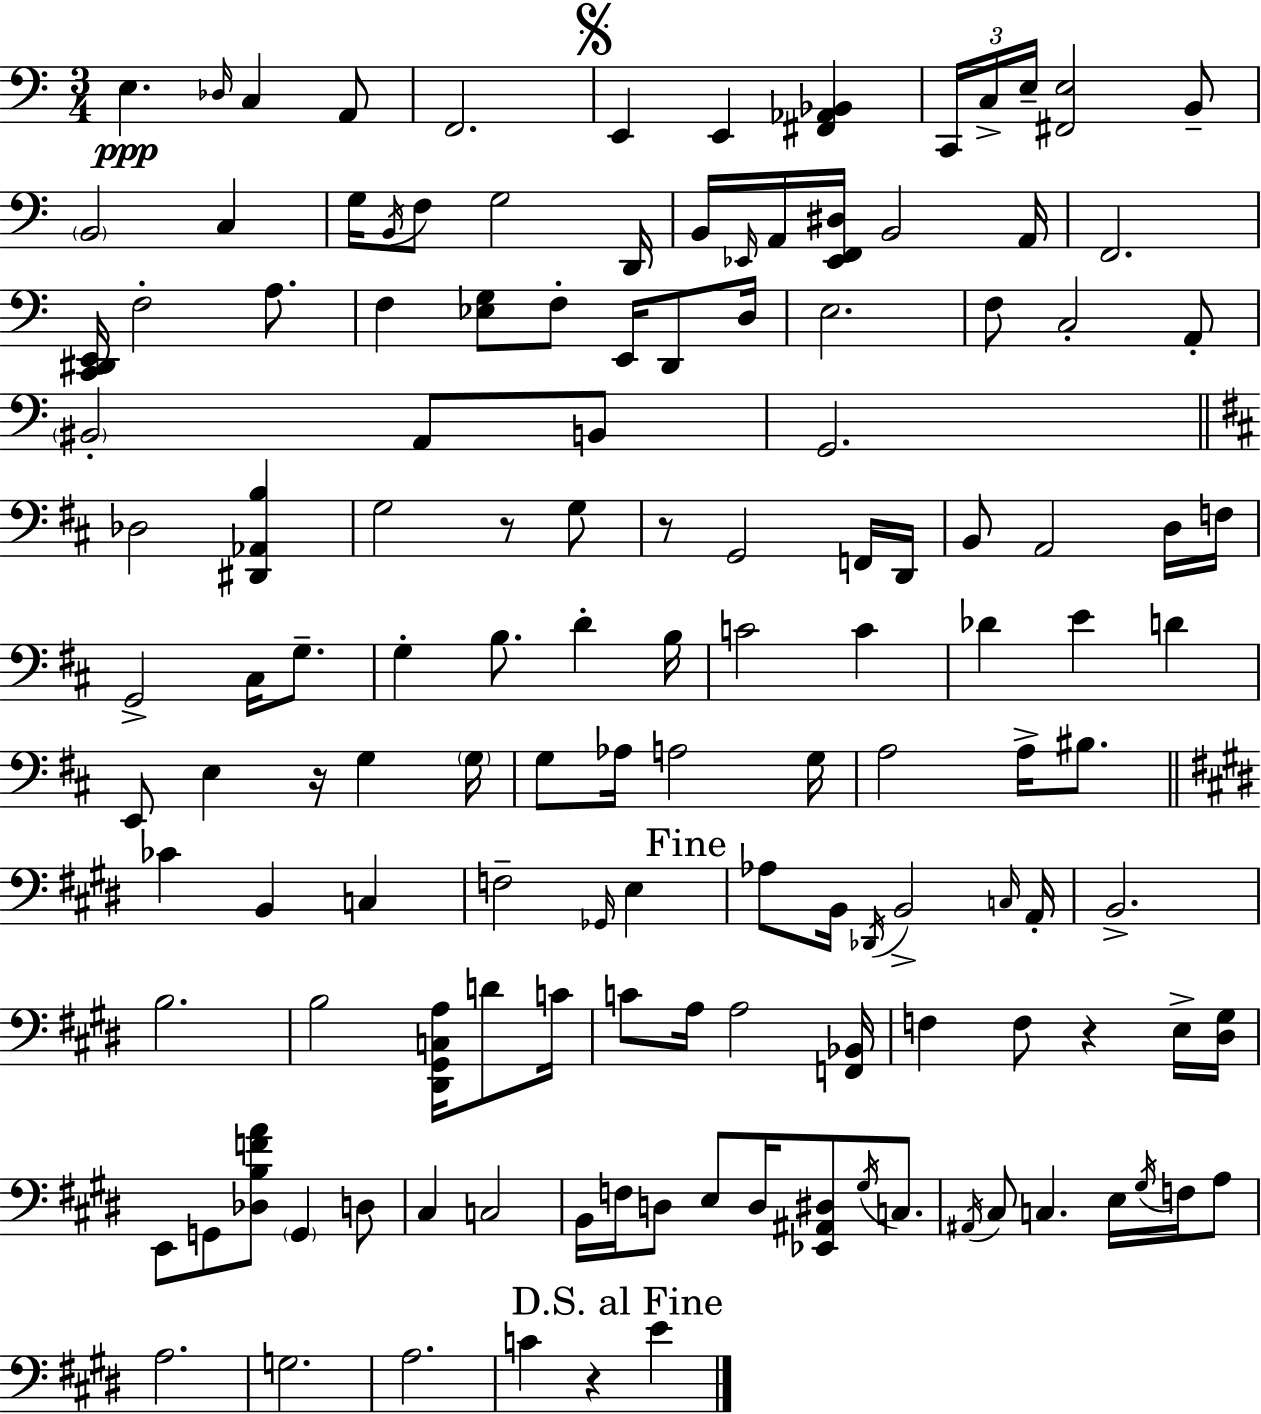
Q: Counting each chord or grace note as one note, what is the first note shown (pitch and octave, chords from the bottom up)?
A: E3